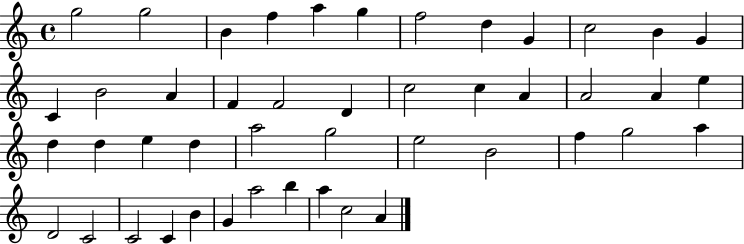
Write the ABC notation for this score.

X:1
T:
M:C
L:1/8
K:C
g4 g4 | B2 f2 a2 g2 | f4 d2 G2 | c4 B2 G2 |
C2 B4 A2 | F2 F4 D2 | c4 c2 A2 | A4 A2 e2 |
d2 d2 e2 d2 | a4 g4 | e4 B4 | f2 g4 a2 |
D4 C4 | C4 C2 B2 | G2 a4 b2 | a2 c4 A2 |]